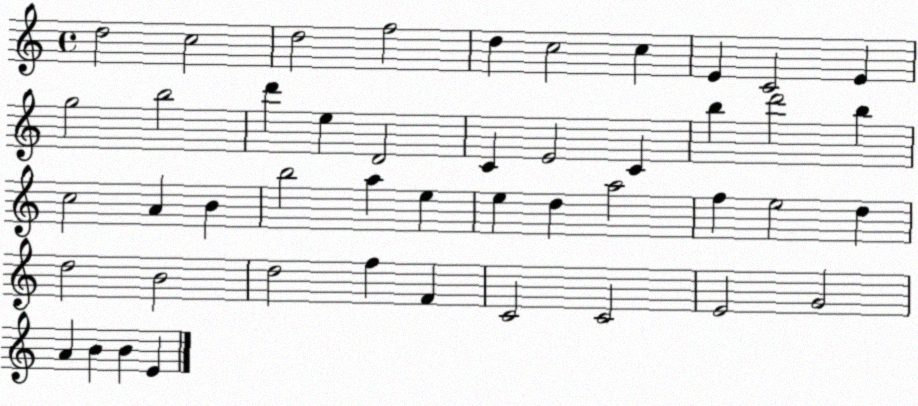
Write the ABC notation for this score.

X:1
T:
M:C
L:1/8
K:C
d4 c4 | d4 f4 | d2 c4 c2 | E2 C4 E2 |
g4 b4 | d'2 e2 D4 | C2 E4 C2 | b2 d'4 b2 |
c4 A2 B2 | b4 a2 e2 | e2 d2 a4 | f2 e4 d2 |
d4 B4 | d4 f2 F2 | C4 C4 | E4 G4 |
A2 B2 B2 E2 |]